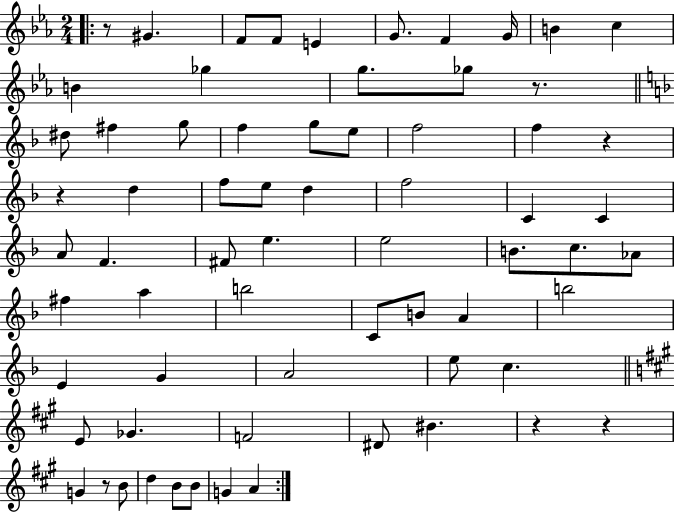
R/e G#4/q. F4/e F4/e E4/q G4/e. F4/q G4/s B4/q C5/q B4/q Gb5/q G5/e. Gb5/e R/e. D#5/e F#5/q G5/e F5/q G5/e E5/e F5/h F5/q R/q R/q D5/q F5/e E5/e D5/q F5/h C4/q C4/q A4/e F4/q. F#4/e E5/q. E5/h B4/e. C5/e. Ab4/e F#5/q A5/q B5/h C4/e B4/e A4/q B5/h E4/q G4/q A4/h E5/e C5/q. E4/e Gb4/q. F4/h D#4/e B#4/q. R/q R/q G4/q R/e B4/e D5/q B4/e B4/e G4/q A4/q